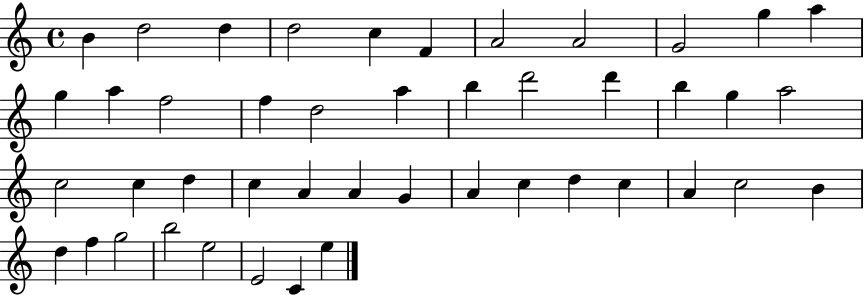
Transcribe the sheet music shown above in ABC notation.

X:1
T:
M:C
L:1/8
K:C
B2 d4 d2 | d4 c2 F2 | A4 A4 | G4 g2 a2 |
g2 a2 f4 | f2 d4 a2 | b2 d'4 d'2 | b2 g2 a4 |
c4 c2 d2 | c2 A2 A2 G2 | A2 c2 d2 c2 | A2 c4 B2 |
d2 f2 g4 | b4 e4 | E4 C2 e2 |]